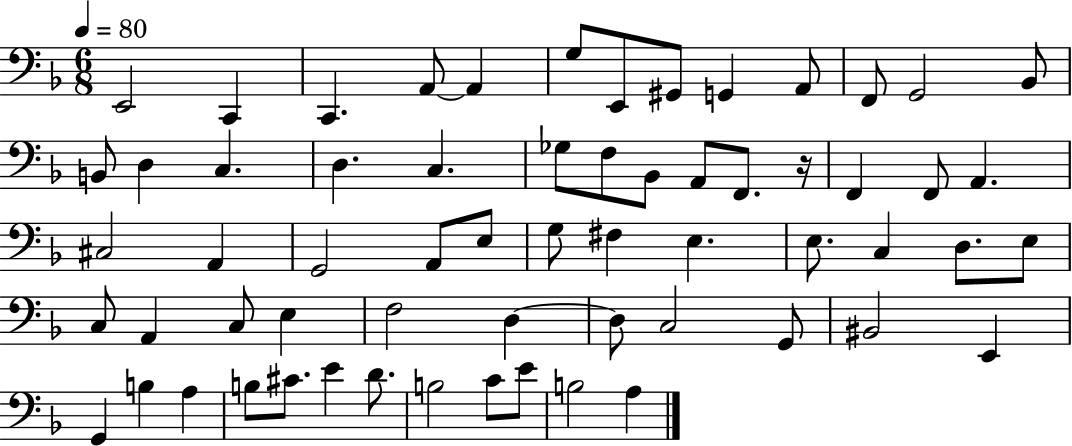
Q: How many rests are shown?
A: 1